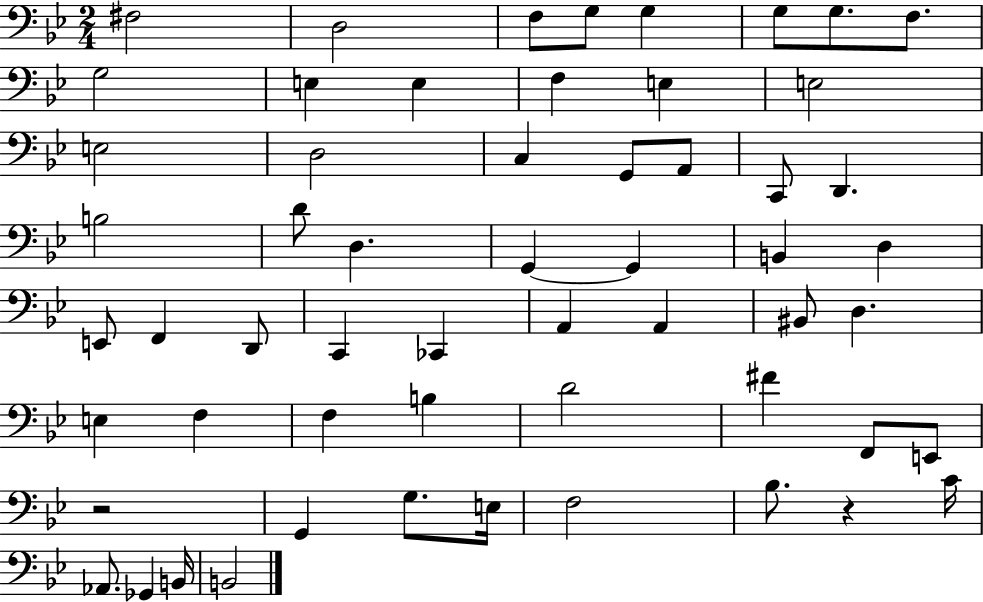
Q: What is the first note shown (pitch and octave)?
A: F#3